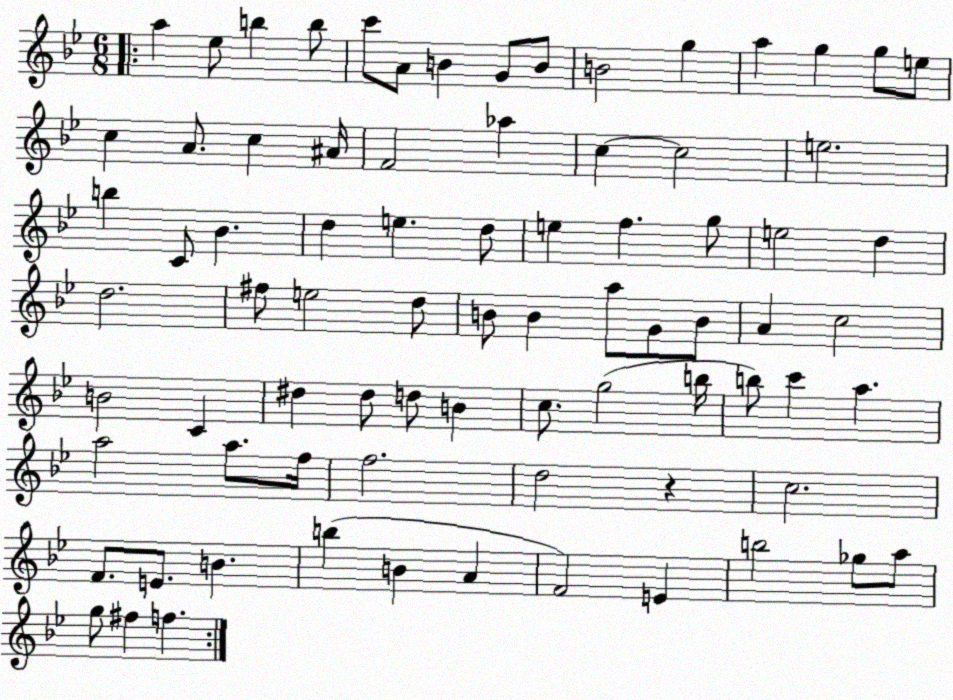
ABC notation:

X:1
T:
M:6/8
L:1/8
K:Bb
|: a2 e =b2 =b | c' A =B2 G =B | =B4 g2 | a2 g2 g =e |
c2 A3/2 c2 ^A/2 | F4 _a2 | c2- c4 | =e6 |
=b2 C _B3 | d2 =e3 d | =e2 f3 g | =e4 d2 |
d6 | ^f =e4 d | =B =B2 a G =B | A2 c4 |
=B4 C2 | ^d2 ^d =d =B2 | c3/2 (g4 =b/2 | =b) c'2 a3 |
a4 a3/2 f/2 | f6 | d4 z2 | c6 |
F3/2 =E3/2 =B3 | (=b2 =B2 A2 | F4) =E2 | =b4 _g a |
g ^f2 =f3 :|